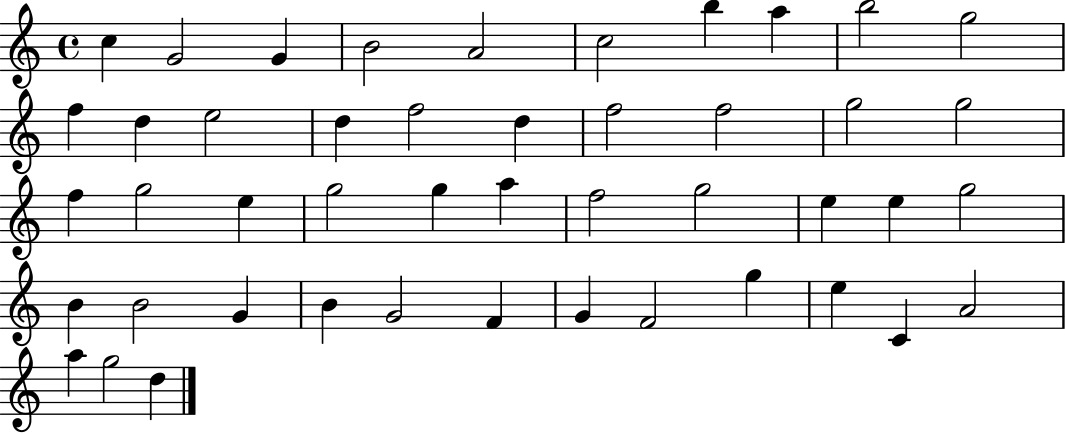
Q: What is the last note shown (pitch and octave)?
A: D5